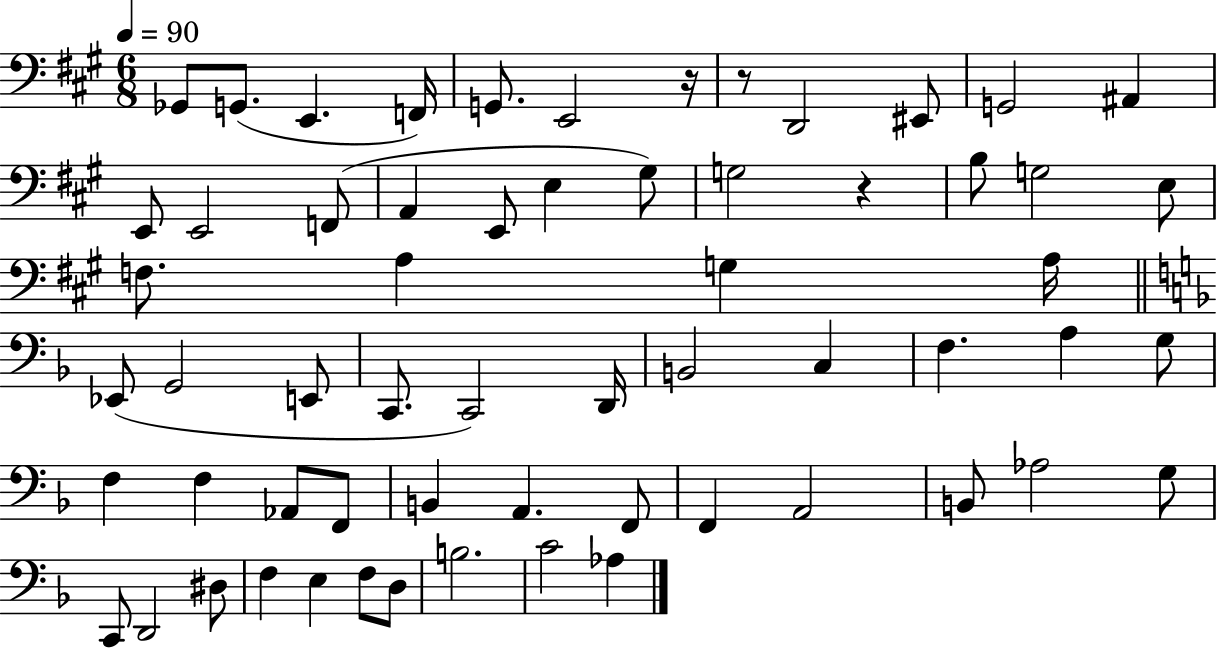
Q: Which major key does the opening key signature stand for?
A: A major